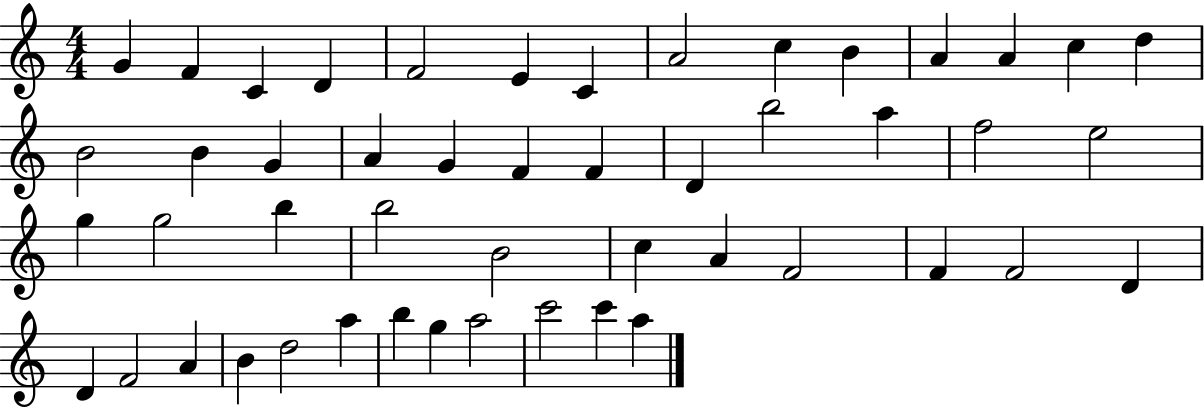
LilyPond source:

{
  \clef treble
  \numericTimeSignature
  \time 4/4
  \key c \major
  g'4 f'4 c'4 d'4 | f'2 e'4 c'4 | a'2 c''4 b'4 | a'4 a'4 c''4 d''4 | \break b'2 b'4 g'4 | a'4 g'4 f'4 f'4 | d'4 b''2 a''4 | f''2 e''2 | \break g''4 g''2 b''4 | b''2 b'2 | c''4 a'4 f'2 | f'4 f'2 d'4 | \break d'4 f'2 a'4 | b'4 d''2 a''4 | b''4 g''4 a''2 | c'''2 c'''4 a''4 | \break \bar "|."
}